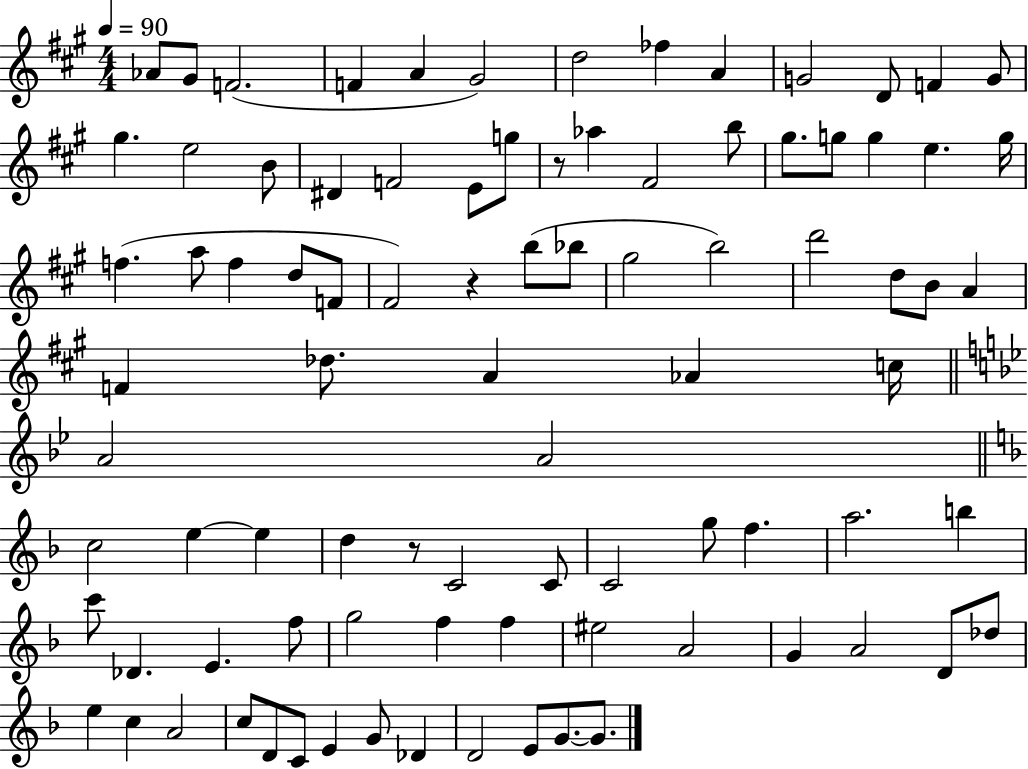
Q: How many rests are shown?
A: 3